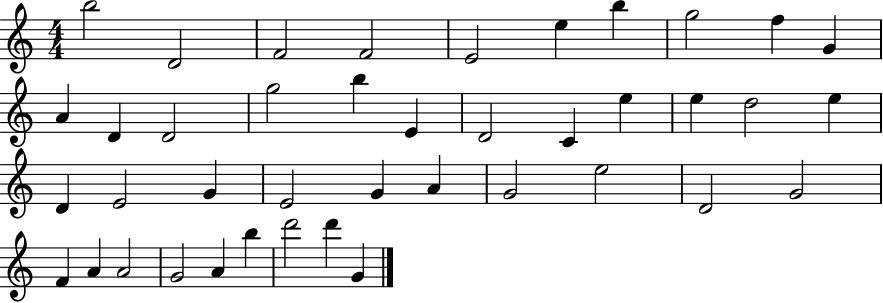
X:1
T:
M:4/4
L:1/8
K:C
b4 D4 | F4 F4 | E4 e2 b2 | g4 f2 G2 |
A2 D2 D4 | g4 b2 E2 | D4 C2 e2 | e2 d4 e2 |
D2 E4 G2 | E4 G2 A2 | G4 e4 | D4 G4 |
F2 A2 A4 | G4 A2 b2 | d'4 d'2 G2 |]